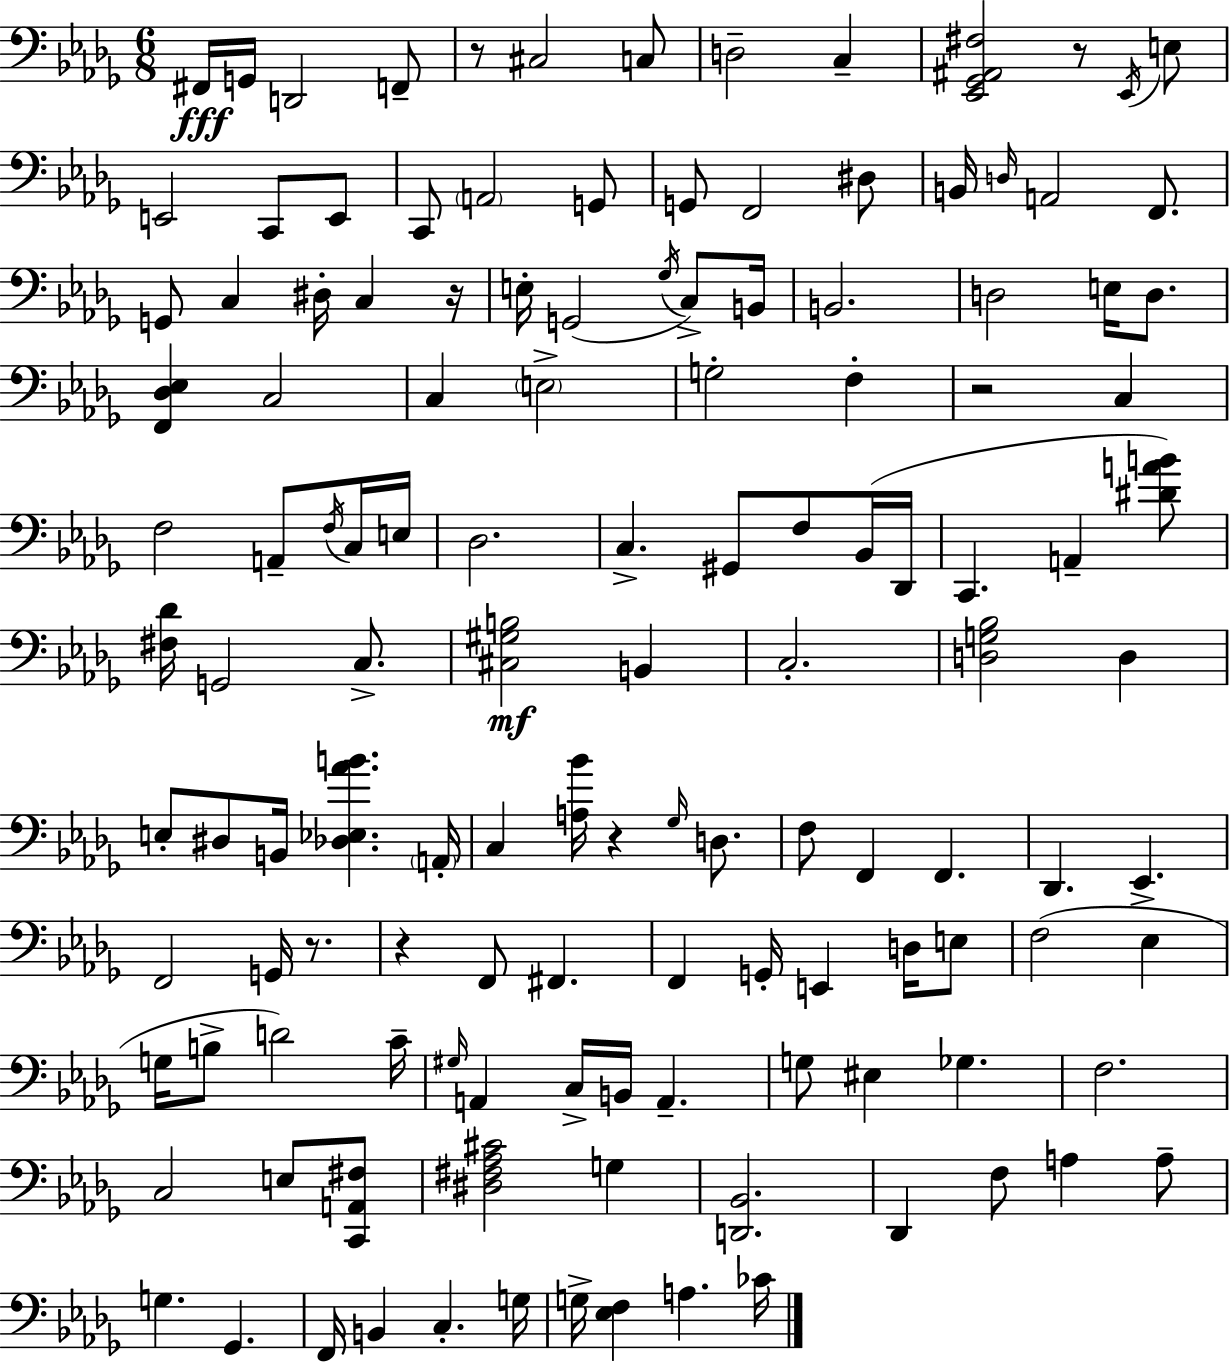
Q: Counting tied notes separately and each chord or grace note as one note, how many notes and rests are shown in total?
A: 131